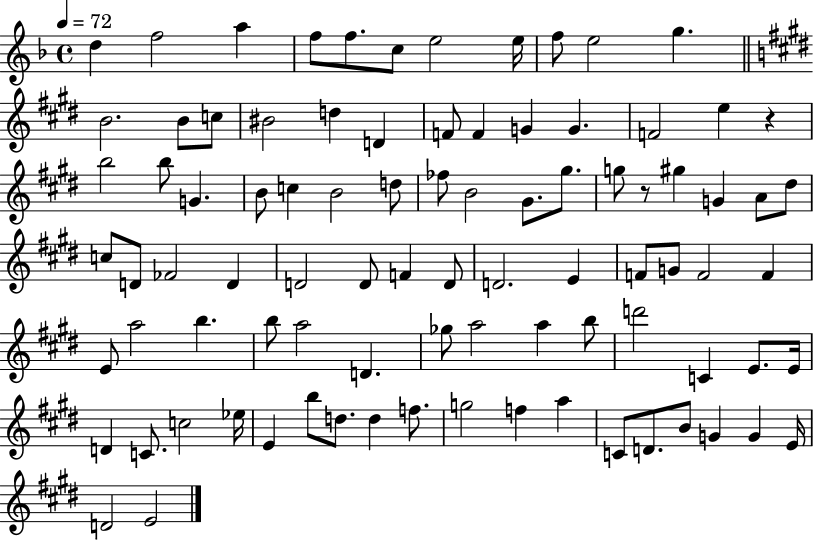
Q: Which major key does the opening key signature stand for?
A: F major